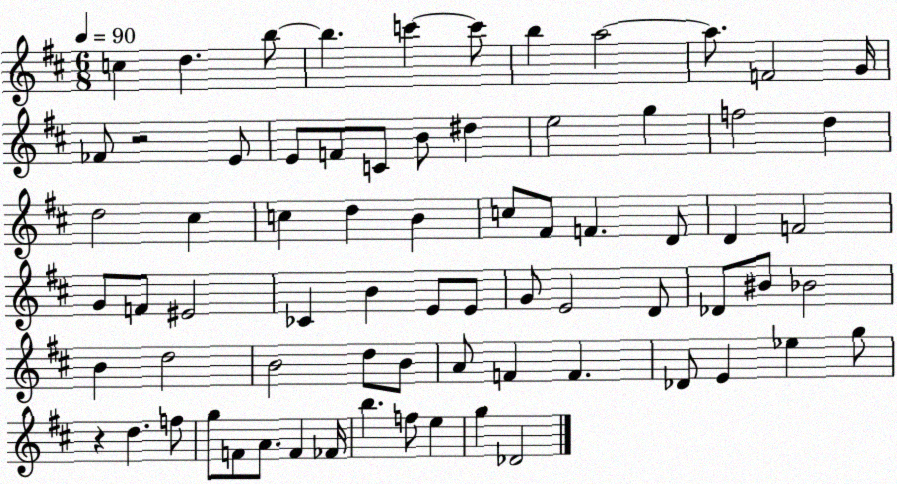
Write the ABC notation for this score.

X:1
T:
M:6/8
L:1/8
Q:1/4=90
K:D
=c2 d3 b- | b3 =c'2- =c' | b2 a4- | a3/2 =F4 G/2 |
_F z4 E | E =F =C B ^d2 | e4 g2 | =f4 d2 |
d4 c2 | =c2 d2 B2 | =c F =F3 D | D2 =F4 |
G =F ^E4 | _C2 B2 E E | G E4 D | _D ^B _B4 |
B2 d4 | B4 d B | A =F2 =F3 | _D E2 _e2 g |
z2 d3 =f | g =F A3/2 =F2 _F/2 | b3 =f e2 | g2 _D4 |]